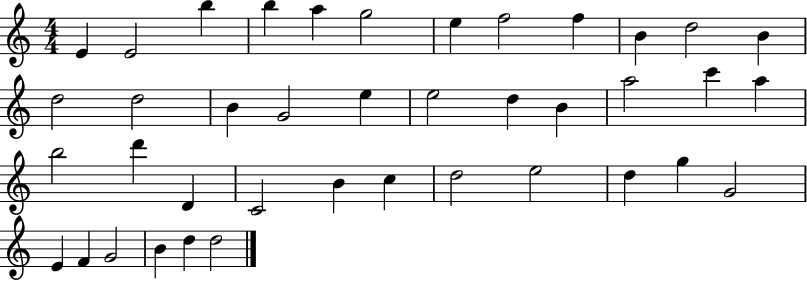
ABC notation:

X:1
T:
M:4/4
L:1/8
K:C
E2 E4 b2 | b2 a2 g4 | e2 f4 f2 | B2 d4 B2 |
d4 d4 | B2 G4 e2 | e4 d2 B2 | a4 c'2 a2 |
b4 d'2 D2 | C4 B2 c2 | d4 e4 | d2 g2 G4 |
E2 F2 G4 | B2 d2 d4 |]